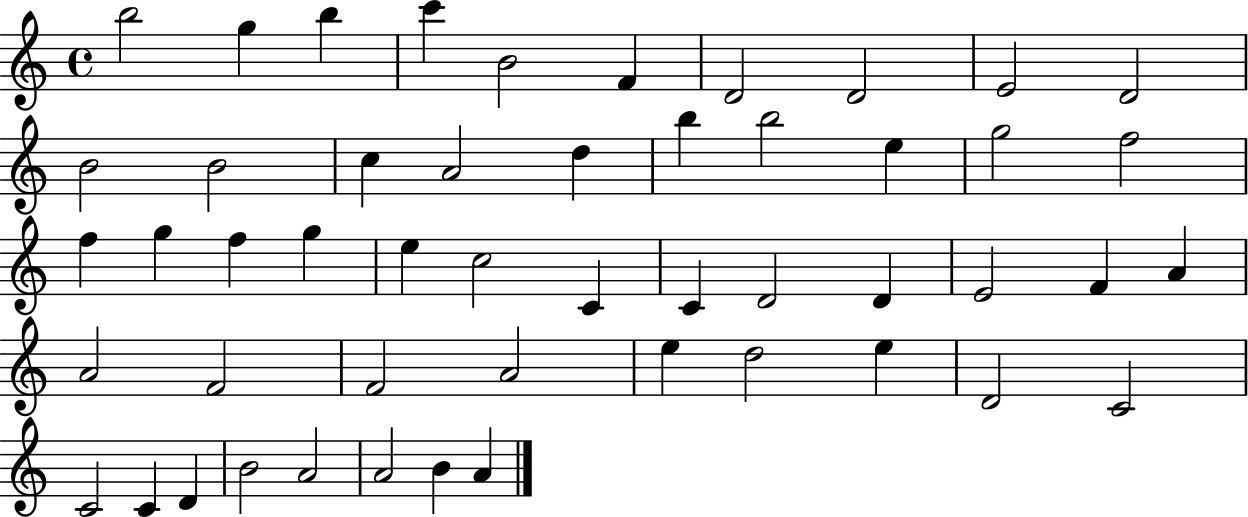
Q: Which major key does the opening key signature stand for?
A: C major